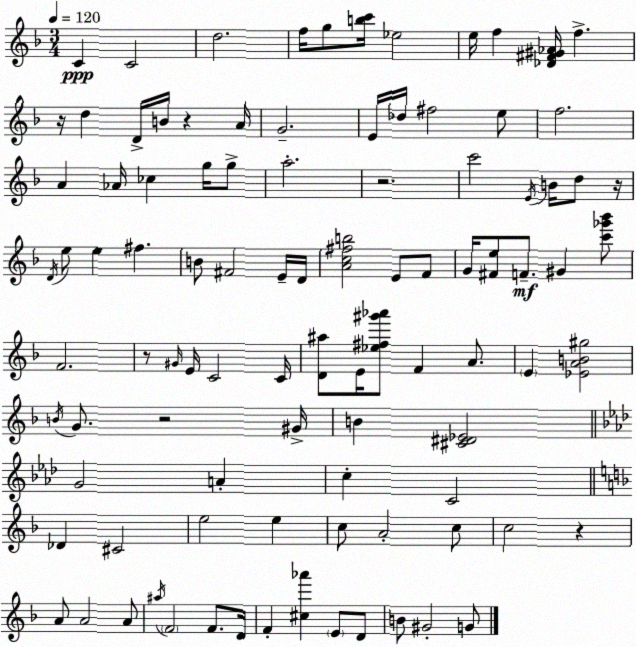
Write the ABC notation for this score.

X:1
T:
M:3/4
L:1/8
Q:1/4=120
K:Dm
!ppp!C2 C4 | d6 | f/2 g [=bc']/2 _e4 | e/2 f2 [_D^F^G_A]/2 !accent!=f3 |
z/2 d2 !accent!D/2 =B/2 z2 A/2 | !tenuto!G6 | E/2 _d/2 ^f4 e | f6 |
A2 _A/2 _c2 g/2 !accent!g | .a6 | z6 | c'4 {/E/2} =B/2 d z/2 |
{/D/2} e e2 ^f3 | =B ^F4 !tenuto!E/2 D/2 | [Ac^f=b]4 E =F | G/2 [^Fe] !mf!!tenuto!=F3/2 ^G2 [c'_g'b'] |
F6 | z {^G/2} E/2 C4 C/2 | [D^a] E/2 [_e^f^g'_a'] =F2 =A3/2 | E2 [_EA=B^g]4 |
{/=B/2} G3/2 z4 !accent!^G/2 | =B2 [^C^D_E]4 ||
K:Fm
G4 .=A2 | .c2 C4 ||
K:Dm
_D2 ^C4 | e4 e2 | c .A4 c | c4 z2 |
A A4 A | {/^a/2} F4 F3/2 D/2 | .F2 [^c_a']2 E D | =B .^G4 =G |]